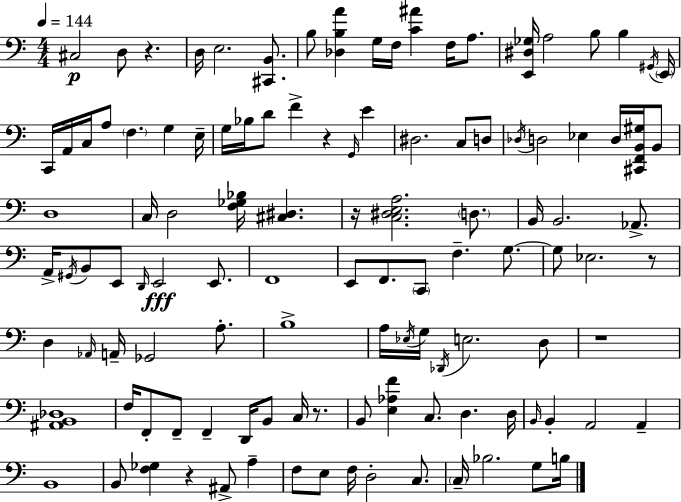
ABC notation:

X:1
T:
M:4/4
L:1/8
Q:1/4=144
K:Am clef=bass
!p!^C,4 D, z3 | D,/2 E,6 [^C,,B,,]3/2 | B, [_D,B,A]2 G,/2 F,/2 [C^A]2 F,/2 =A,3/2 | [E,,^D,_G,]/2 A,4 B, B,2 {/^G,,/2} E,,/2 |
C,,/2 A,,/2 C,/2 A, F,3 G,2 !tenuto!E,/2 | G,/2 _B,/2 D !accent!F2 z2 {G,,/2} E2 | ^D,6 C, =D, | {/_D,/2} =D,4 _E,2 =D,/2 [^C,,F,,B,,^G,]/2 B,, |
D,8 | C,/2 D,4 [F,_G,_B,]/2 [^C,^D,]3 | z/2 [C,^D,E,A,]6 =D,3/2 | B,,/2 B,,6 !accent!_A,,3/2 |
!accent!A,,/2 {/^G,,/2} B,, E,, {D,,/2} !fff!E,,4 E,,3/2 | F,,8 | E,, F,,3/2 C,, !tenuto!F,3 G,3/2- | G, _E,6 z |
D,2 {_A,,/2} !tenuto!=A,,/2 _G,,4 .=A,3/2 | !accent!B,8 | A,/2 {/_E,/2} G,/2 {/_D,,/2} =E,6 =D, | z8 |
[^A,,B,,_D,]8 | F,/2 .F,, !tenuto!F,, !tenuto!F,,2 D,,/2 B,, C,/2 z3/2 | B,, [E,_A,F]2 C,3/2 D,3 D,/2 | {B,,/2} .B,,2 A,,4 !tenuto!A,,2 |
B,,8 | B,, [F,_G,]2 z2 !accent!^A,, !tenuto!=A,2 | F, E, F,/2 .D,4 C,3/2 | !tenuto!C,/2 _B,6 G, =B,/2 |]